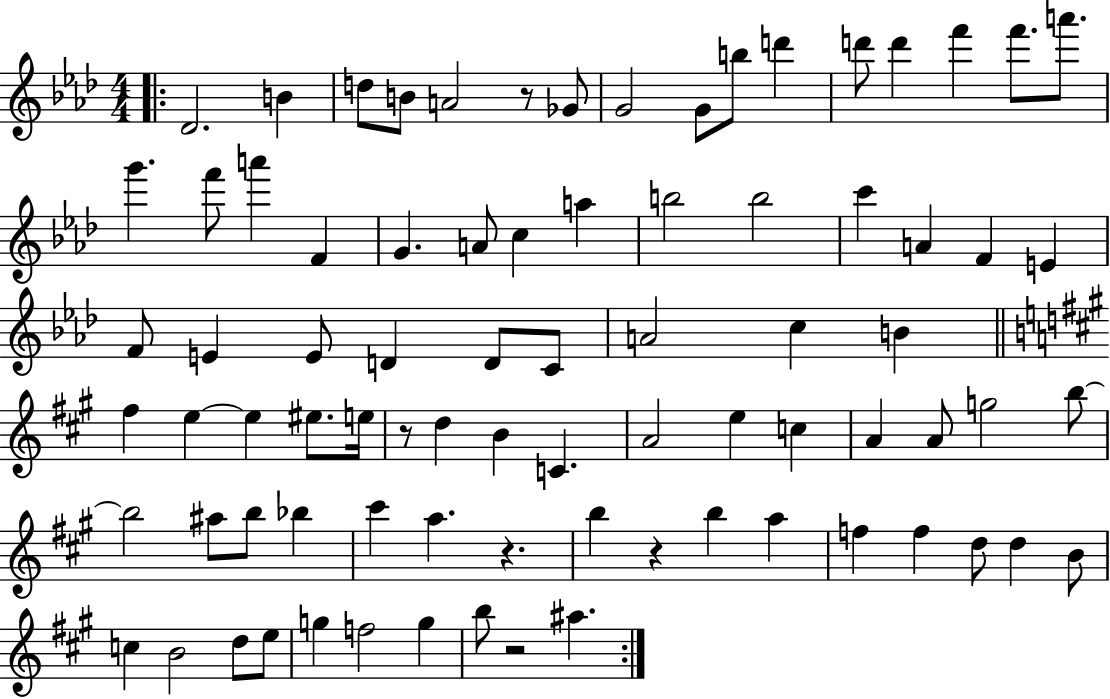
X:1
T:
M:4/4
L:1/8
K:Ab
|: D6 =B2 | =d =B =A4 z _G | G4 G =b =d'2 | =d' =d'2 f'2 f'3/2 =a'3/2 |
g'3 f' =a'2 F2 | G3 =A c2 =a2 | =b4 =b4 | c'2 =A2 F2 =E2 |
F =E2 =E =D2 =D C | =A4 c2 =B2 ||
K:A
f2 e2- e2 ^e3/2 =e/2 | z d2 B2 =C3 | A4 e2 =c2 | A2 A =g4 b- |
b4 ^a b _b2 | c'2 a3 z3 | b2 z2 b2 a2 | =f2 =f2 d d2 B |
=c2 B4 d e | =g2 =f4 =g2 | b z4 ^a3 :|